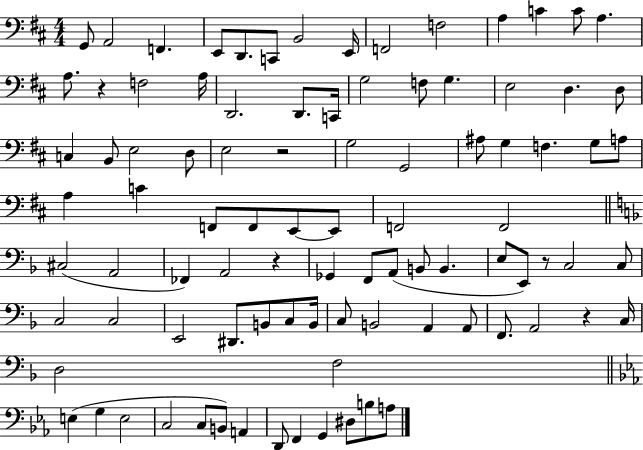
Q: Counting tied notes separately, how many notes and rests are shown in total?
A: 93